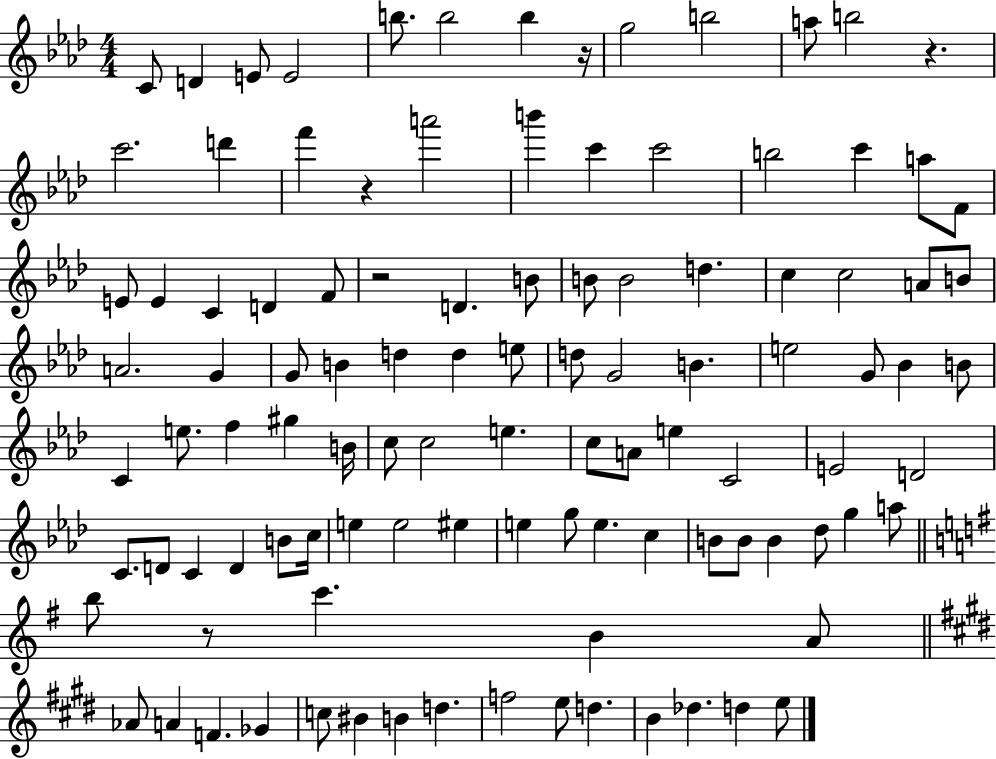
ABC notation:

X:1
T:
M:4/4
L:1/8
K:Ab
C =D2 =E =E4 | =b3/2 =b4 =b2 z/2 | g4 =b4 | =a =b4 z3 |
c'6 =d'2 | f'2 z2 =a'4 | =b'2 c'2 c'4 | =b4 c'2 =a F |
=E =E2 C2 =D2 F | z4 =D3 =B | =B =B4 =d3 | c2 c4 =A =B |
=A6 G2 | G =B2 =d2 =d2 =e | =d G4 =B3 | =e4 G B2 =B |
C2 =e3/2 f2 ^g2 =B/2 | c c4 =e3 | c =A =e2 C4 | =E4 =D4 |
C3/2 =D C2 =D2 =B c/2 | =e2 =e4 ^e2 | =e2 g =e3 c2 | =B =B =B2 d g2 =a ||
K:Em
b z c'3 B2 A ||
K:E
_A =A2 =F3 _G2 | =c ^B2 =B2 =d3 | =f4 e =d3 | B2 _d3 =d2 e |]